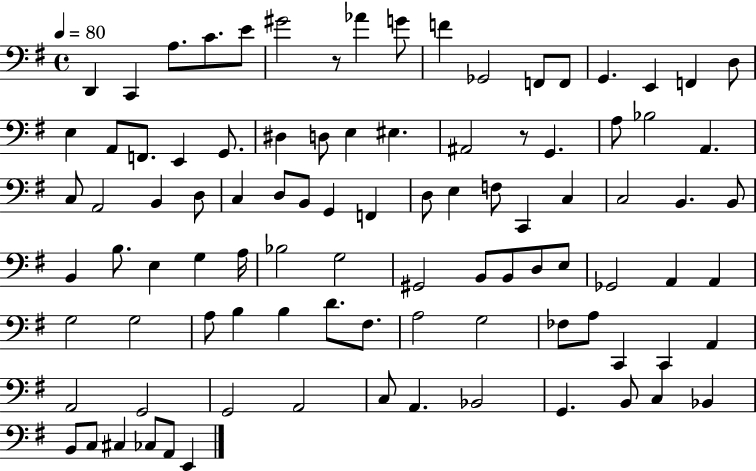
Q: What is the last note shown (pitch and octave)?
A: E2